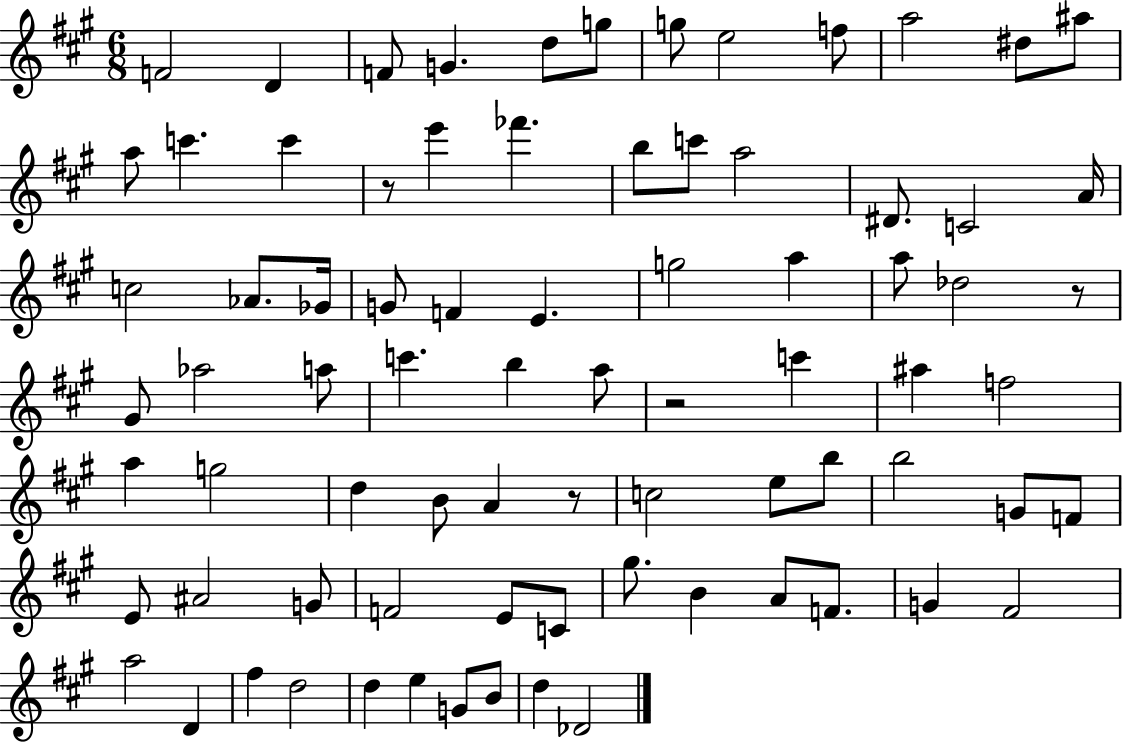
F4/h D4/q F4/e G4/q. D5/e G5/e G5/e E5/h F5/e A5/h D#5/e A#5/e A5/e C6/q. C6/q R/e E6/q Fb6/q. B5/e C6/e A5/h D#4/e. C4/h A4/s C5/h Ab4/e. Gb4/s G4/e F4/q E4/q. G5/h A5/q A5/e Db5/h R/e G#4/e Ab5/h A5/e C6/q. B5/q A5/e R/h C6/q A#5/q F5/h A5/q G5/h D5/q B4/e A4/q R/e C5/h E5/e B5/e B5/h G4/e F4/e E4/e A#4/h G4/e F4/h E4/e C4/e G#5/e. B4/q A4/e F4/e. G4/q F#4/h A5/h D4/q F#5/q D5/h D5/q E5/q G4/e B4/e D5/q Db4/h